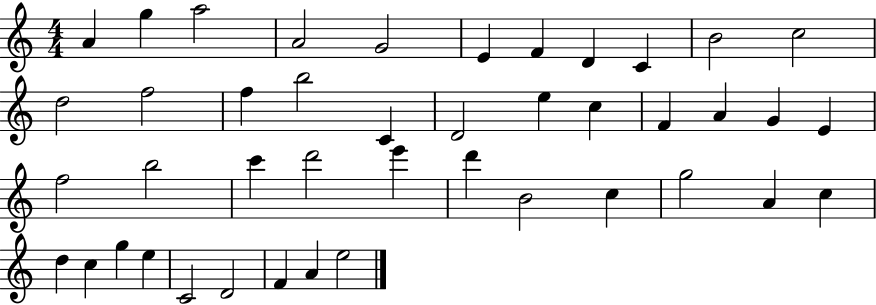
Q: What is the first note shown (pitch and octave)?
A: A4